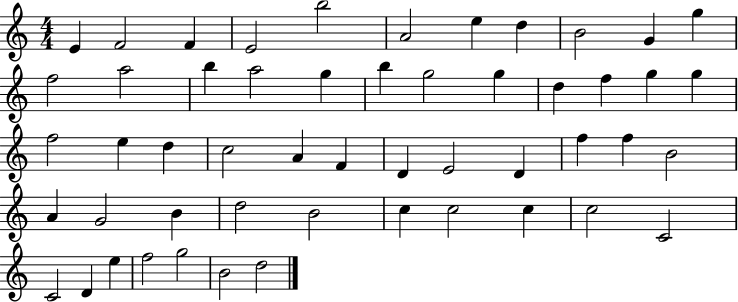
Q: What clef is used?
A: treble